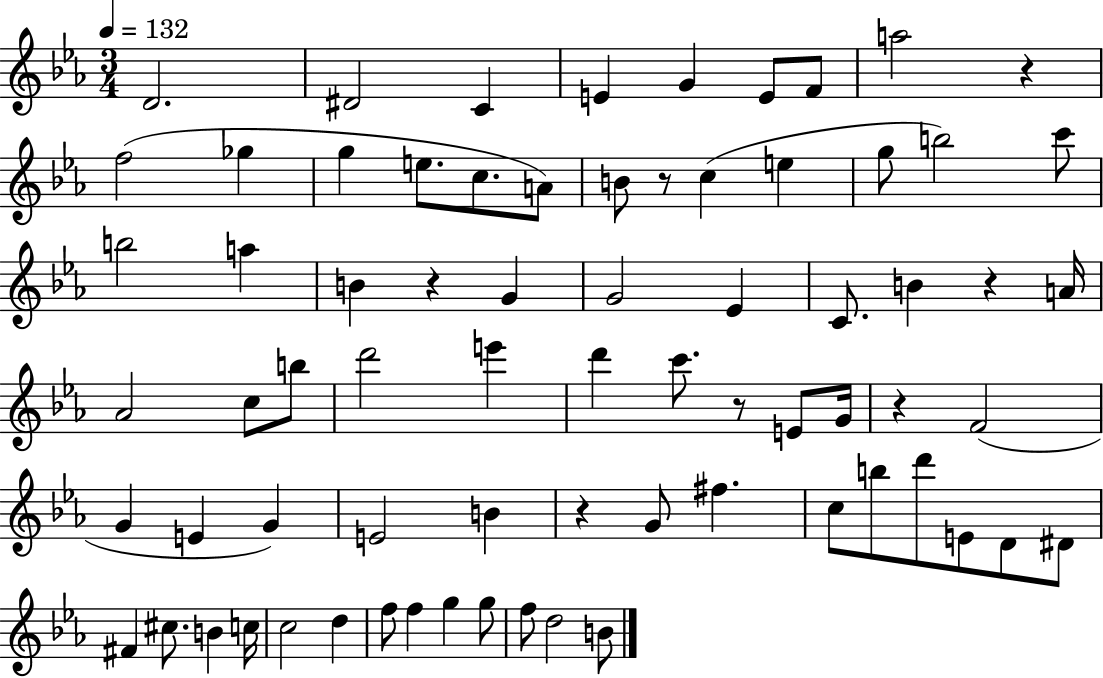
X:1
T:
M:3/4
L:1/8
Q:1/4=132
K:Eb
D6 | ^D4 C2 | =E2 G2 =E F | =a4 z2 |
(f4 _g2 | g2 =e3/2 c3/2 =A) | =B z (c2 =e2 | g =b4) c' |
=b4 =a2 | =B2 z2 G2 | G4 E2 | C3/2 =B2 z2 =A/2 |
A4 c =b | d'4 =e'2 | d'2 c'3/2 z =E G/2 | z2 (F4 |
G2 =E2 G2) | =E4 =B2 | z2 G ^f3 | c =b d' =E D ^D |
^F2 ^c3/2 =B2 =c/2 | c4 d2 | f f2 g2 g | f d4 =B |]